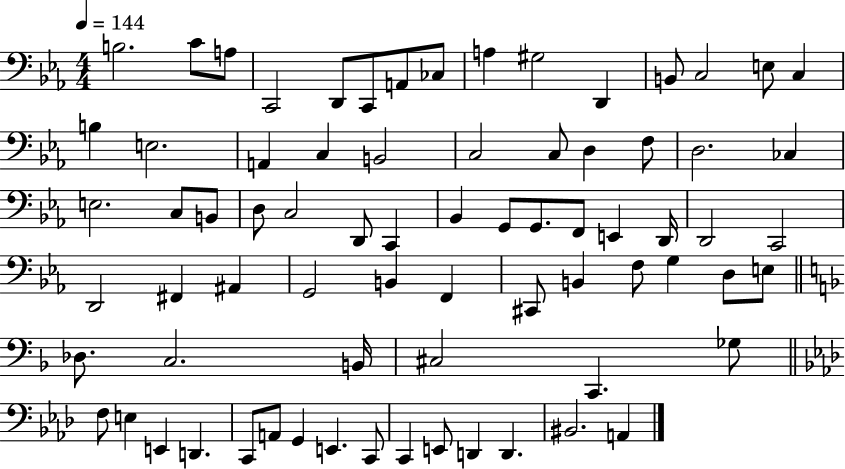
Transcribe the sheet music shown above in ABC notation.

X:1
T:
M:4/4
L:1/8
Q:1/4=144
K:Eb clef=bass
=B,6 C =A, | C,,4 D,, C,, =A,, _C, | =A,2 ^G,4 D,,2 | =B,, C,4 =E, C,2 |
=B,2 =E,6 | =A,,2 C,2 =B,,4 | C,4 C, D,2 F, | D,6 _C,2 |
=E,6 C, =B,, | D, C,4 D,, C,,2 | B,,2 G,, G,,3/2 F,, =E,,2 D,,/2 | D,,4 C,,4 |
D,,4 ^F,,2 ^A,,2 | G,,4 =B,,2 F,,2 | ^C,, =B,,2 F, G,2 D, =E, ||
K:F clef=bass
_D,3/2 C,6 =B,,/2 | ^C,4 =C,,3 _G, ||
K:Ab clef=bass
F, =E,2 =E,,2 =D,,3 | C,, =A,, G,,2 =E,,3 C,, | C,,2 =E,, =D,,2 =D,,3 | ^B,,6 =A,,2 |]